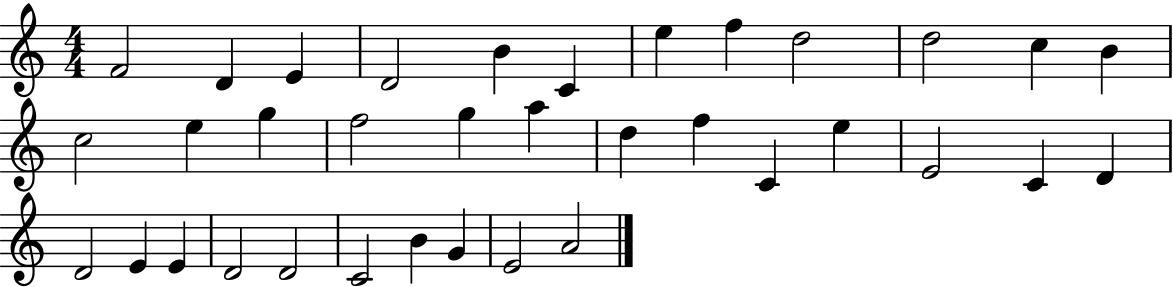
{
  \clef treble
  \numericTimeSignature
  \time 4/4
  \key c \major
  f'2 d'4 e'4 | d'2 b'4 c'4 | e''4 f''4 d''2 | d''2 c''4 b'4 | \break c''2 e''4 g''4 | f''2 g''4 a''4 | d''4 f''4 c'4 e''4 | e'2 c'4 d'4 | \break d'2 e'4 e'4 | d'2 d'2 | c'2 b'4 g'4 | e'2 a'2 | \break \bar "|."
}